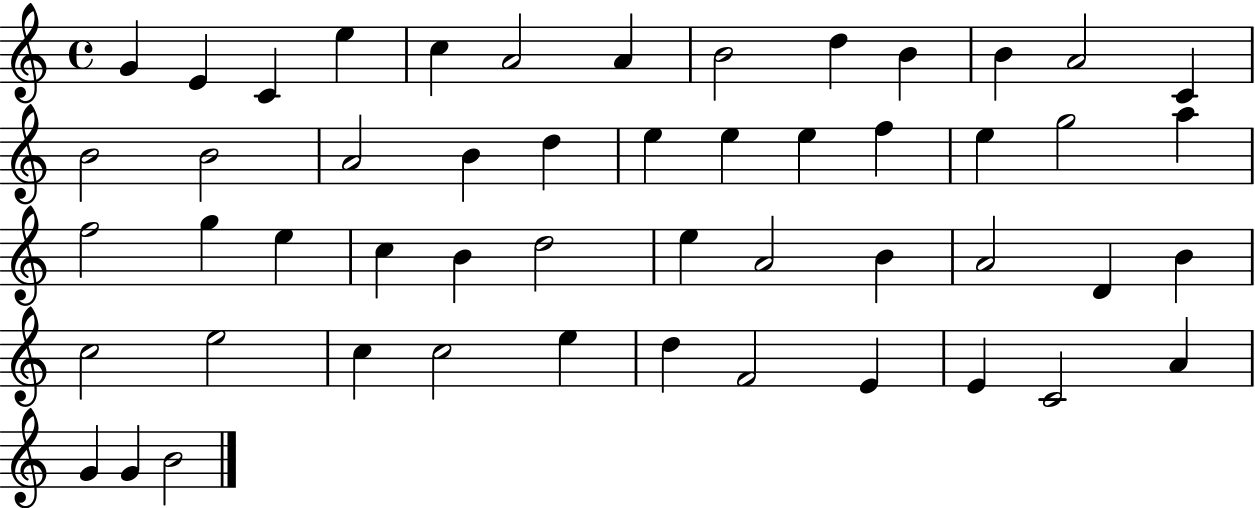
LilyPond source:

{
  \clef treble
  \time 4/4
  \defaultTimeSignature
  \key c \major
  g'4 e'4 c'4 e''4 | c''4 a'2 a'4 | b'2 d''4 b'4 | b'4 a'2 c'4 | \break b'2 b'2 | a'2 b'4 d''4 | e''4 e''4 e''4 f''4 | e''4 g''2 a''4 | \break f''2 g''4 e''4 | c''4 b'4 d''2 | e''4 a'2 b'4 | a'2 d'4 b'4 | \break c''2 e''2 | c''4 c''2 e''4 | d''4 f'2 e'4 | e'4 c'2 a'4 | \break g'4 g'4 b'2 | \bar "|."
}